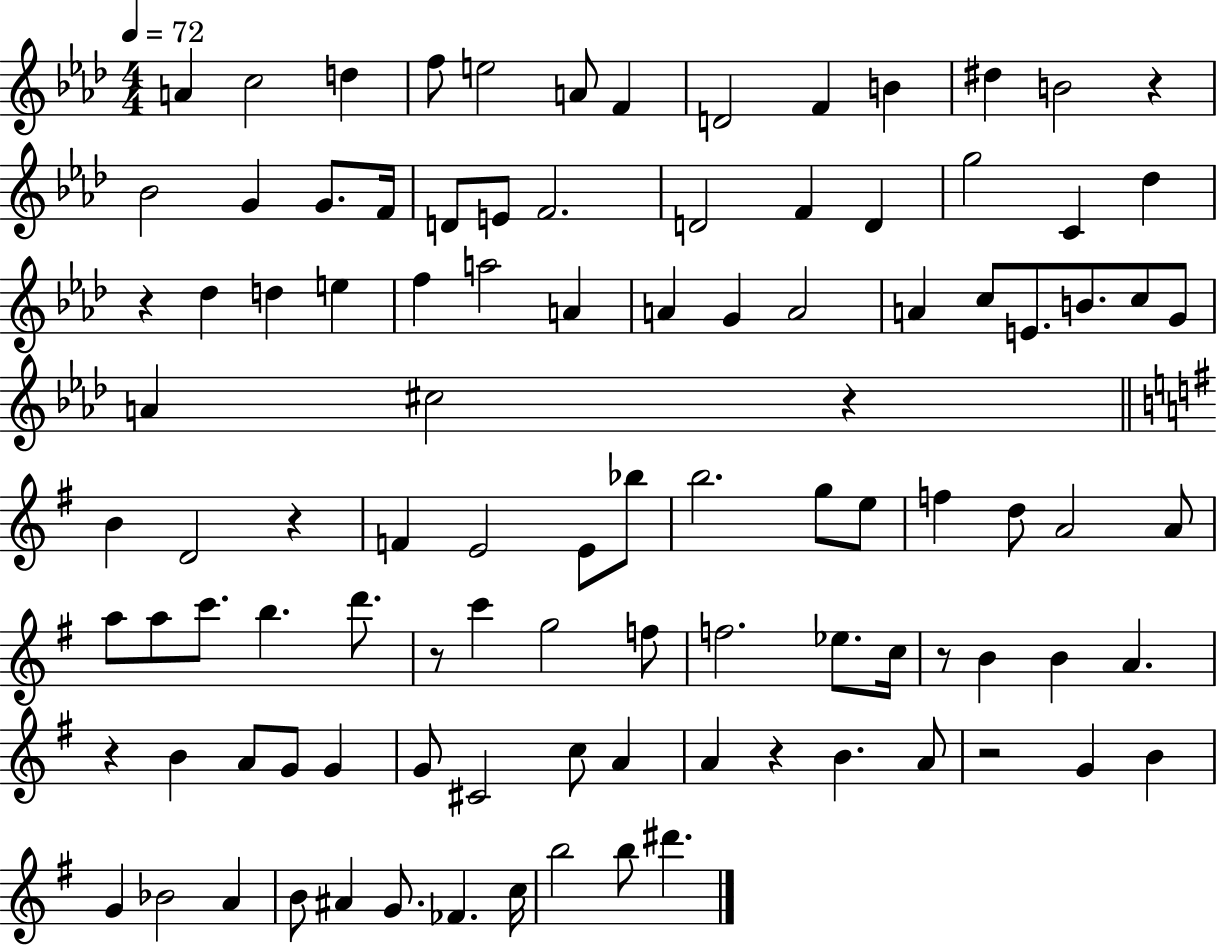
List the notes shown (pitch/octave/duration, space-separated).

A4/q C5/h D5/q F5/e E5/h A4/e F4/q D4/h F4/q B4/q D#5/q B4/h R/q Bb4/h G4/q G4/e. F4/s D4/e E4/e F4/h. D4/h F4/q D4/q G5/h C4/q Db5/q R/q Db5/q D5/q E5/q F5/q A5/h A4/q A4/q G4/q A4/h A4/q C5/e E4/e. B4/e. C5/e G4/e A4/q C#5/h R/q B4/q D4/h R/q F4/q E4/h E4/e Bb5/e B5/h. G5/e E5/e F5/q D5/e A4/h A4/e A5/e A5/e C6/e. B5/q. D6/e. R/e C6/q G5/h F5/e F5/h. Eb5/e. C5/s R/e B4/q B4/q A4/q. R/q B4/q A4/e G4/e G4/q G4/e C#4/h C5/e A4/q A4/q R/q B4/q. A4/e R/h G4/q B4/q G4/q Bb4/h A4/q B4/e A#4/q G4/e. Fb4/q. C5/s B5/h B5/e D#6/q.